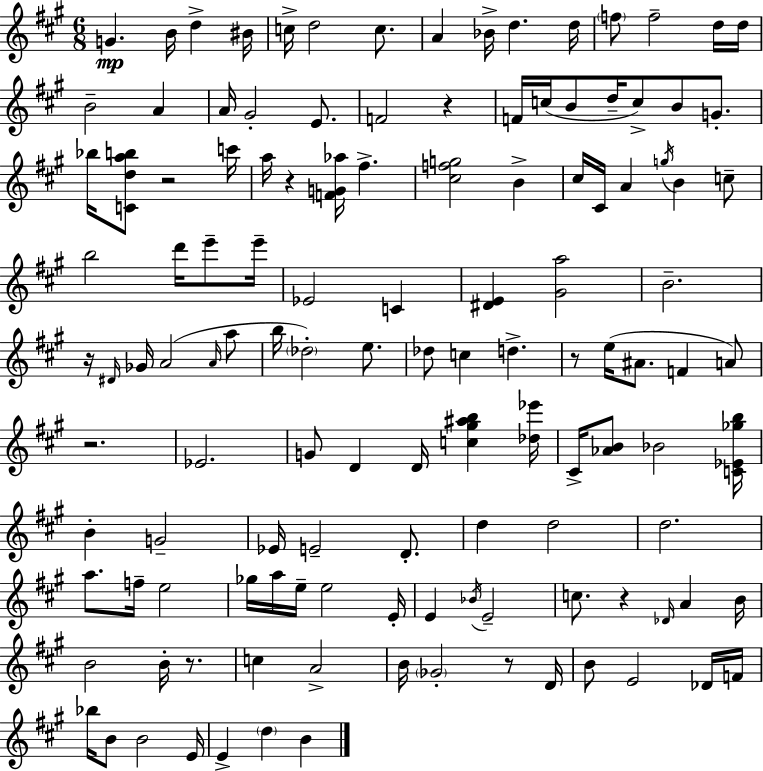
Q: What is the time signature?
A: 6/8